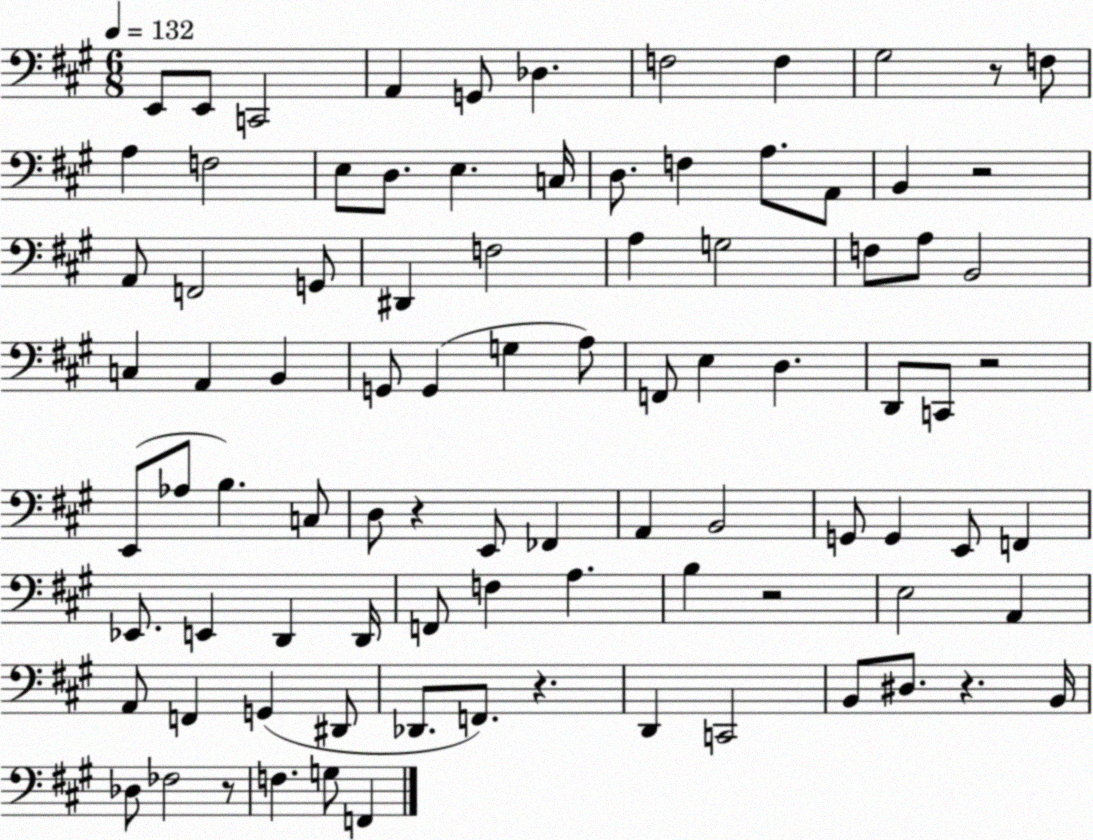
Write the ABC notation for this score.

X:1
T:
M:6/8
L:1/8
Q:1/4=132
K:A clef=bass
E,, E,, =C,,4 | A,,2 =G,, _D,3 | =F,4 =F,2 | G,4 z =F, |
A,2 =F,4 | E, D,3/2 E,3 =C,/2 | D,3/2 =F,2 A,3/2 A,, | B,,2 z4 |
A,, =F,,4 =G,, | ^D,,2 =F,4 | A,2 =G,4 | =F, A, B,,4 |
=C,2 A,,2 B,,2 | =G,, (=G,,2 =G,2 A,) | =F,, E,2 D,3 | D,, =C,, z4 |
(E,, _A, B,3) =C, | D, z2 E,, _F,,2 | A,,2 B,,4 | =G,, =G,,2 E,, =F,,2 |
_E,,3/2 =E,,2 D,,2 D,,/2 | =F,, =F,2 A,3 | B,2 z4 | E,4 A,,2 |
A,, =F,,2 (=G,,2 ^D,, | _D,,3/2 =F,,3/2) z3 | D,,2 =C,,4 | B,, ^D,3/2 z3 B,,/2 |
_D, _F,4 z | =F,3 =G, =F,,2 |]